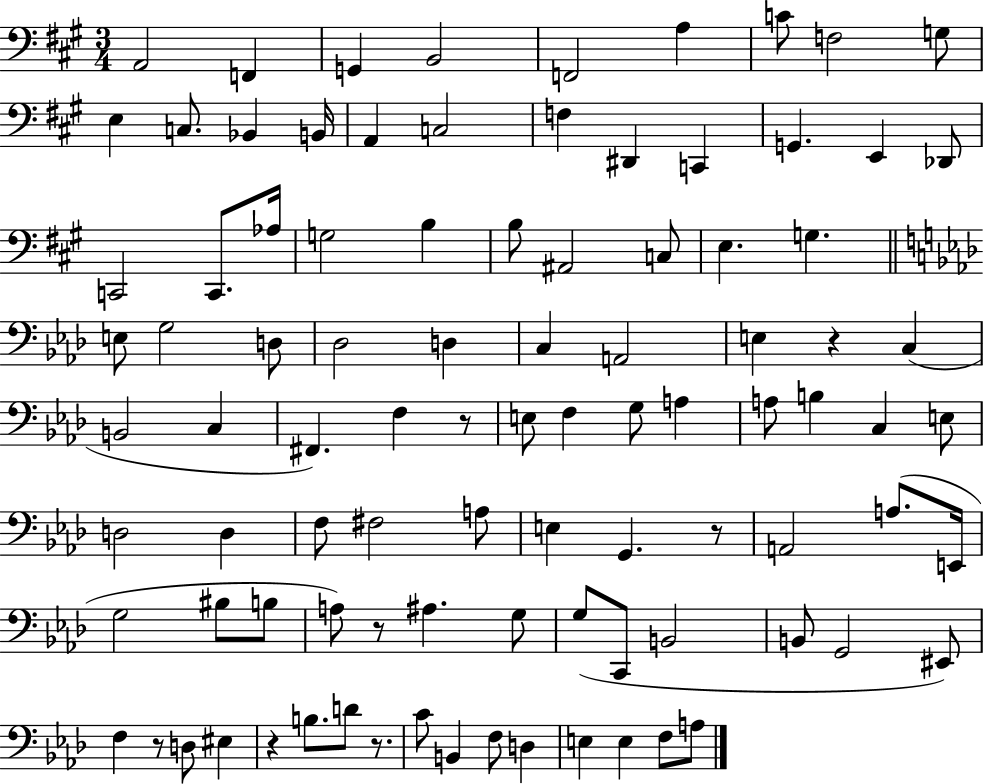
X:1
T:
M:3/4
L:1/8
K:A clef=bass
A,,4 =F,,2 | =G,,2 B,,4 | =F,,4 A,2 | =C =F,4 =G, |
E,2 =C,3/2 _B,,2 =B,,/2 | A,,2 =C,4 | =F,2 ^D,,2 =C,,2 | =G,,3 E,,2 _D,, |
=C,,4 =C,,3/2 _A,/2 | =G,4 B,2 | B, ^A,,4 =C, | E,3 =G,3 ||
K:Fm clef=bass
=E, G,4 =D, | D,4 =D,2 | C,2 =A,,4 | =E,2 z2 (C,2 |
=B,,4 C,2 | ^F,,3) =F,2 z | =E, F,2 G, =A,2 | =A, =B,2 C,2 =E, |
=D,4 =D,2 | F, ^F,4 =A, | =E,2 G,,3 z | =A,,4 (=A,3/2 =E,,/2 |
G,4 ^B, =B, | =A,) z ^A,3 G, | (G, C,, =B,,4 | =B,, G,,4 ^E,,) |
F,2 z =D, ^E,2 | z2 =B,3/2 =D z3/2 | C =B,,2 F, =D,2 | =E,2 =E,2 F, =A, |]